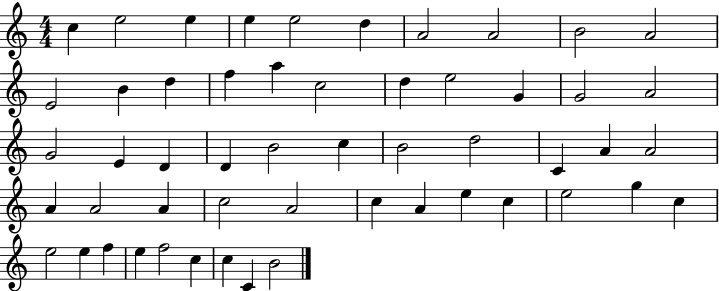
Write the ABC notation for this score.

X:1
T:
M:4/4
L:1/8
K:C
c2 e4 e2 | e2 e4 d2 | A4 A4 | B4 A4 |
E4 B2 d2 | f2 a2 c4 | d2 e4 G2 | G4 A4 |
G4 E2 D2 | D2 B4 c2 | B4 d4 | C2 A2 A4 |
A2 A4 A2 | c4 A4 | c2 A2 e2 c2 | e4 g2 c2 |
e4 e2 f2 | e2 f4 c2 | c2 C2 B4 |]